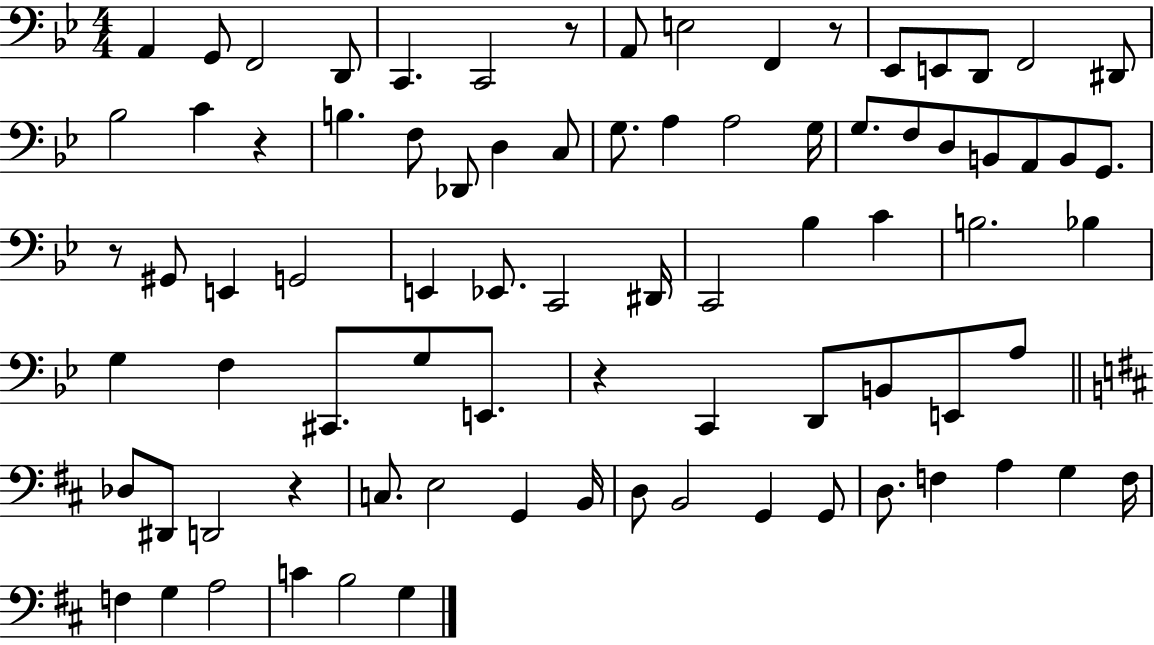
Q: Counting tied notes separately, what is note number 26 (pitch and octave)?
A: G3